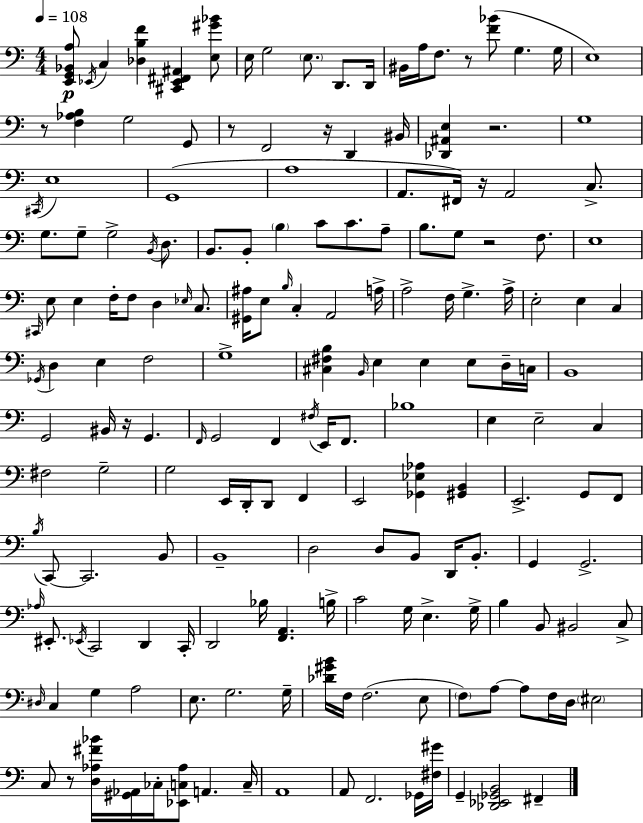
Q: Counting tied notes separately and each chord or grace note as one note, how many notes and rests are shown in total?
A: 180